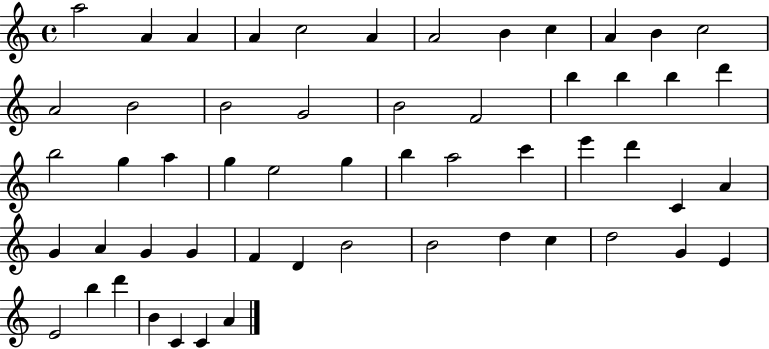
{
  \clef treble
  \time 4/4
  \defaultTimeSignature
  \key c \major
  a''2 a'4 a'4 | a'4 c''2 a'4 | a'2 b'4 c''4 | a'4 b'4 c''2 | \break a'2 b'2 | b'2 g'2 | b'2 f'2 | b''4 b''4 b''4 d'''4 | \break b''2 g''4 a''4 | g''4 e''2 g''4 | b''4 a''2 c'''4 | e'''4 d'''4 c'4 a'4 | \break g'4 a'4 g'4 g'4 | f'4 d'4 b'2 | b'2 d''4 c''4 | d''2 g'4 e'4 | \break e'2 b''4 d'''4 | b'4 c'4 c'4 a'4 | \bar "|."
}